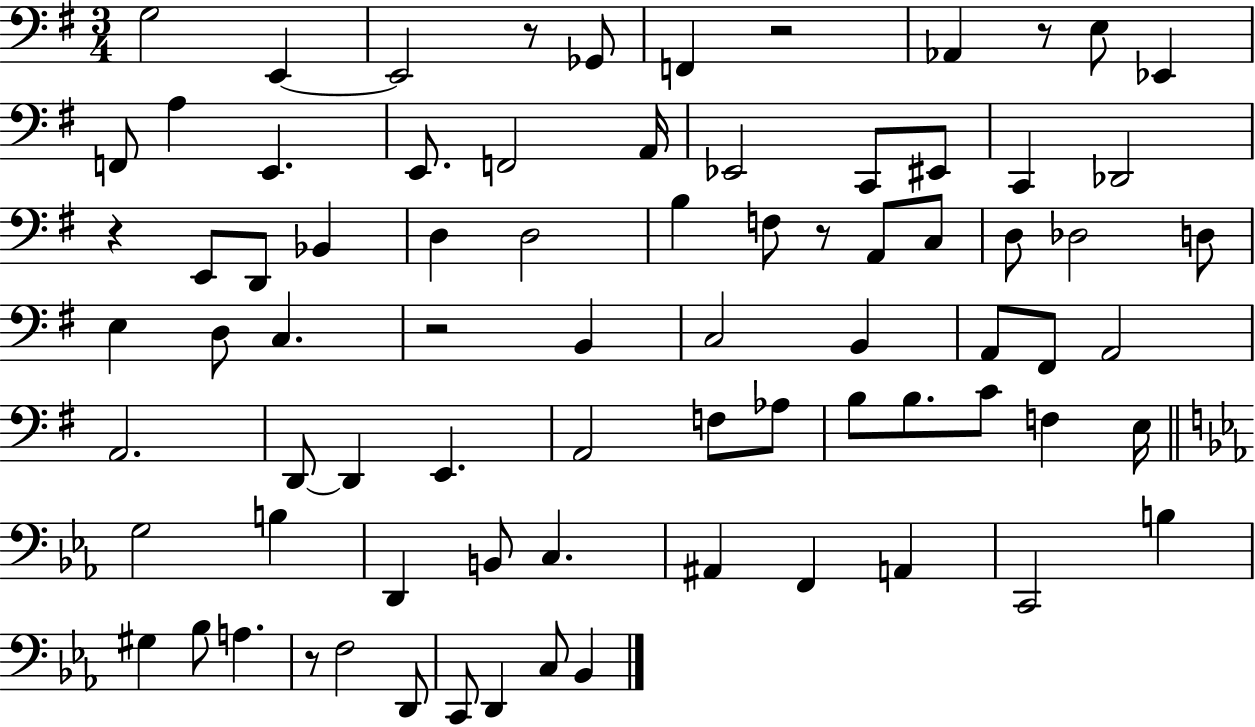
X:1
T:
M:3/4
L:1/8
K:G clef=bass
G,4 E,,2- | E,,4 z _G,, | =F,,2 z4 | _A,,2 z E, _E,,2 |
=F,, A,2 E,,3 | E,,3/2 =F,,4 A,,/2 | _E,,4 C,, ^E,, | C,,2 _D,,4 |
z2 E,, D,, _B,,2 | D,2 D,4 | B,2 =F, z A,, C, | D, _D,4 =D, |
E,2 D, C,3 | z4 B,,2 | C,4 B,,2 | A,, F,, A,,4 |
A,,6 | D,,- D,,2 E,,3 | A,,4 =F, _A, | B, B,3/2 C =F,2 E,/2 ||
K:Eb clef=bass
G,4 =B,2 | D,,2 =B,, C,3 | ^A,,2 F,,2 =A,,2 | C,,4 =B,2 |
^G,2 B, =A,3 | z F,4 D,, | C,, D,,2 C, B,,2 |]